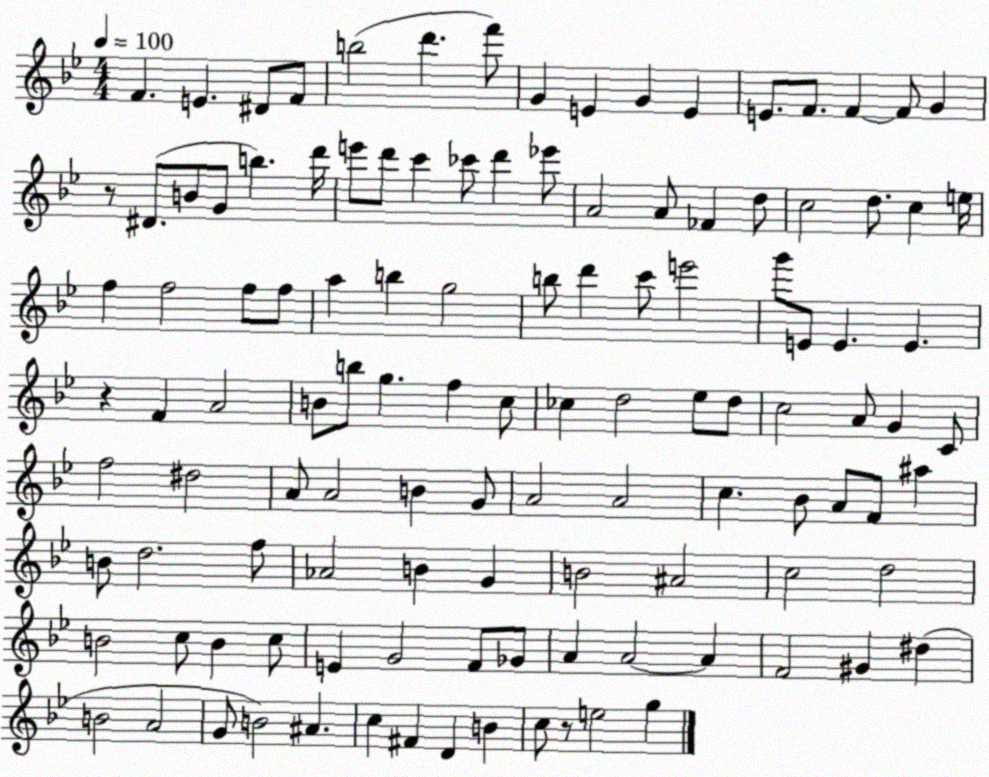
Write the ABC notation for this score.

X:1
T:
M:4/4
L:1/8
Q:1/4=100
K:Bb
F3 =E3 ^D F | (=b4 d'3 f') | G2 =E2 G2 =E2 | =E3/2 F3/2 F2- F G2 |
z (^D3/2 =B G =b3) =d'/2 | =e' d' c'2 _c' d'2 _e' | A4 A _F2 d | c4 d3/2 c2 =e/2 |
f2 f4 f f | a2 =b2 g4 | =b d'2 c' =e'4 | g' =E =E3 =E3 |
z2 F2 A4 | =B =b g3 f2 c | _c2 d4 e d | c4 A G2 C |
f4 ^d4 | A A4 =B2 G | A4 A4 | c3 B A F ^a2 |
=B d6 f | _A4 =B2 G2 | =B4 ^A4 | c4 d4 |
=B4 c =B2 c | =E2 G4 F _G | A2 A4- A2 | F4 ^G2 (^d2 |
=B4 A4 | G =B4) ^A3 | c2 ^F2 D2 =B2 | c z =e4 g2 |]